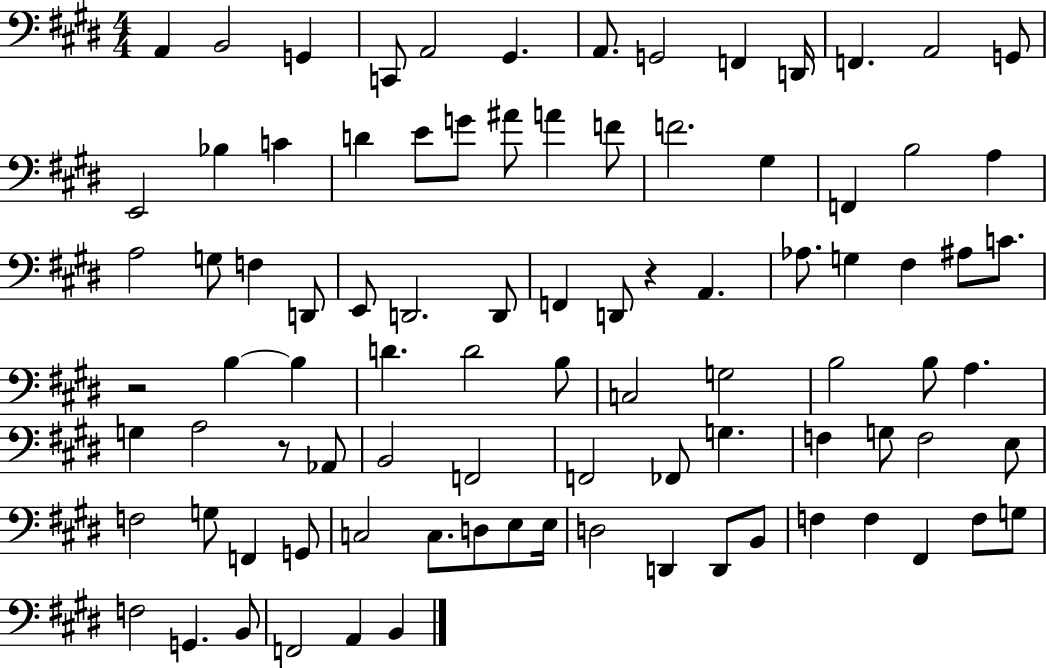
A2/q B2/h G2/q C2/e A2/h G#2/q. A2/e. G2/h F2/q D2/s F2/q. A2/h G2/e E2/h Bb3/q C4/q D4/q E4/e G4/e A#4/e A4/q F4/e F4/h. G#3/q F2/q B3/h A3/q A3/h G3/e F3/q D2/e E2/e D2/h. D2/e F2/q D2/e R/q A2/q. Ab3/e. G3/q F#3/q A#3/e C4/e. R/h B3/q B3/q D4/q. D4/h B3/e C3/h G3/h B3/h B3/e A3/q. G3/q A3/h R/e Ab2/e B2/h F2/h F2/h Fb2/e G3/q. F3/q G3/e F3/h E3/e F3/h G3/e F2/q G2/e C3/h C3/e. D3/e E3/e E3/s D3/h D2/q D2/e B2/e F3/q F3/q F#2/q F3/e G3/e F3/h G2/q. B2/e F2/h A2/q B2/q